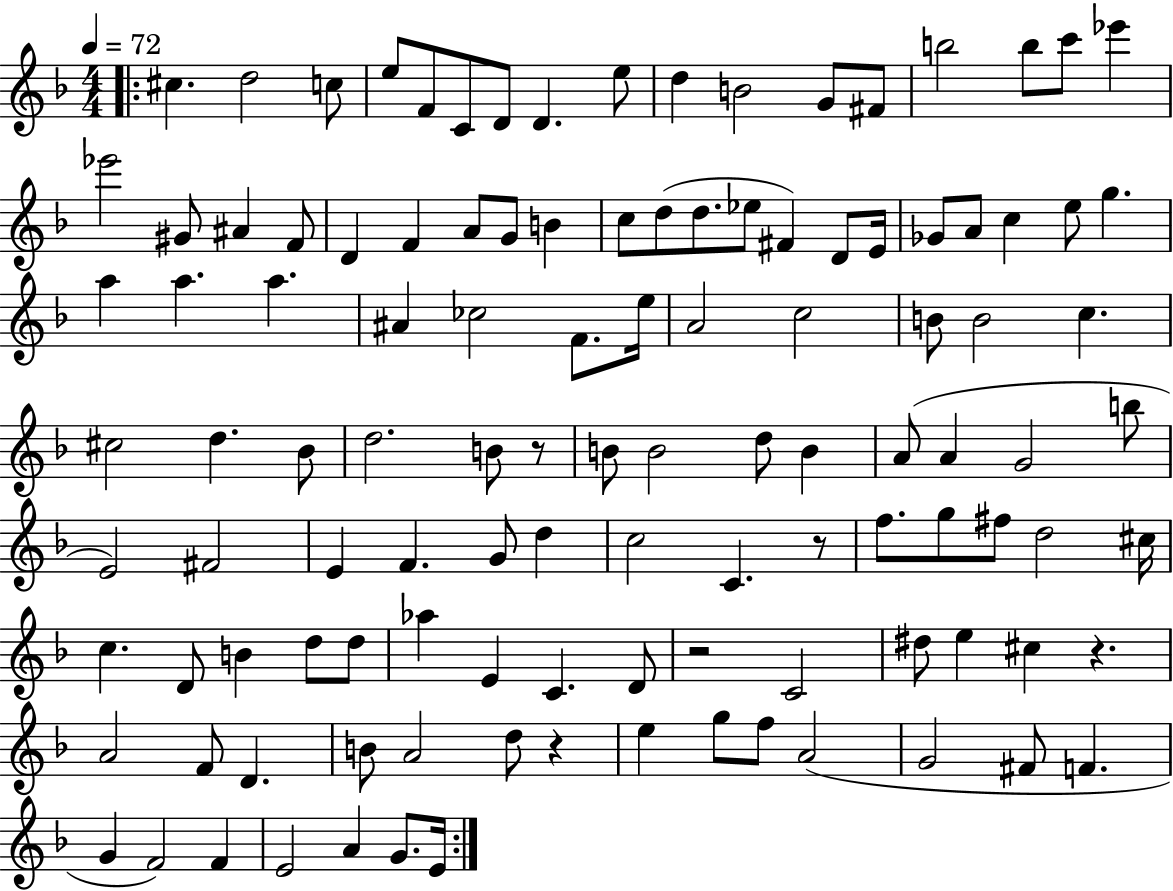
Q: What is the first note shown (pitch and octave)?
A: C#5